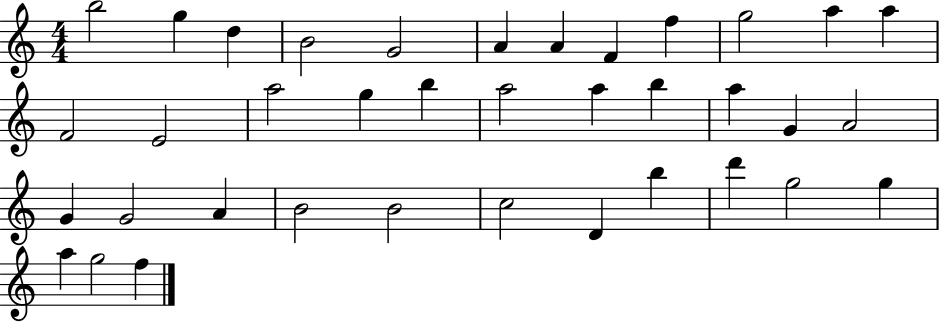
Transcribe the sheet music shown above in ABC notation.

X:1
T:
M:4/4
L:1/8
K:C
b4 g2 d2 | B4 G4 | A2 A2 F2 f2 | g4 a2 a2 |
F4 E4 | a4 g2 b2 | a4 a2 b2 | a2 G2 A4 |
G2 G4 A2 | B4 B4 | c4 D2 b2 | d'2 g4 g2 |
a2 g4 f2 |]